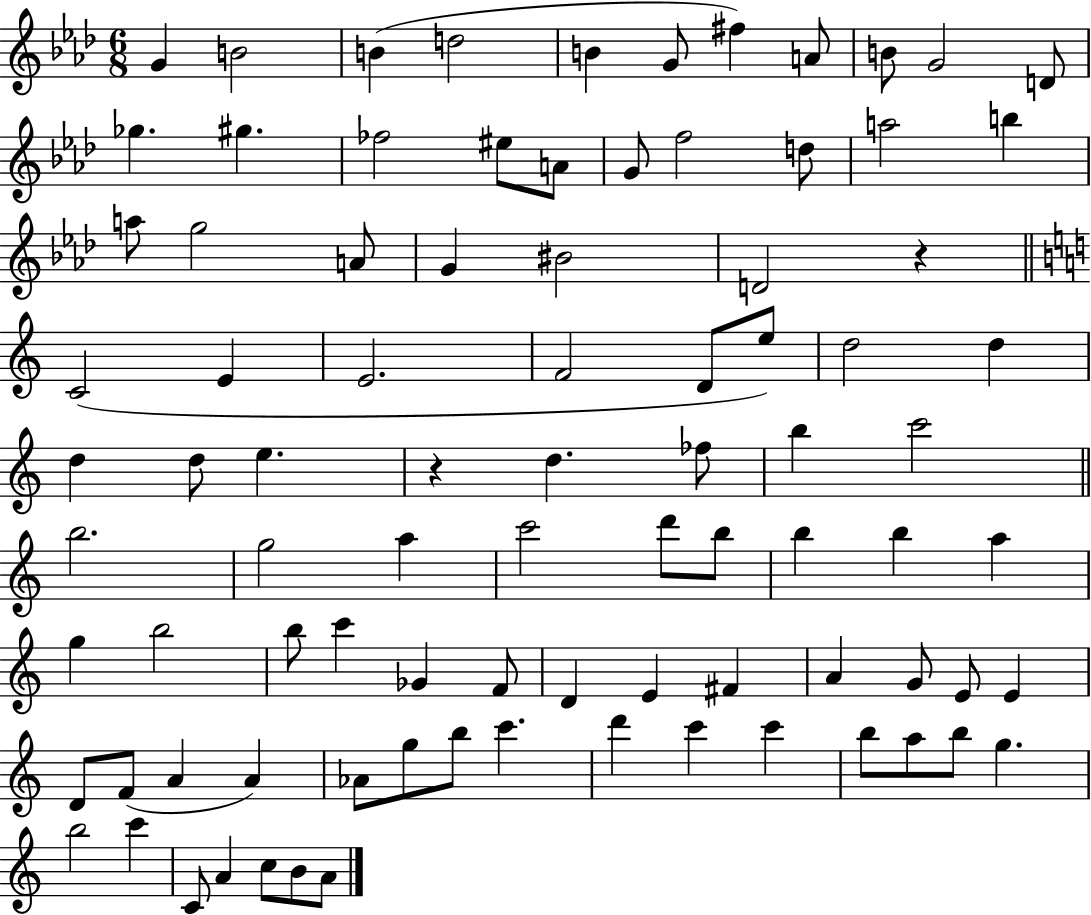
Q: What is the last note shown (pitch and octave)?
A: A4